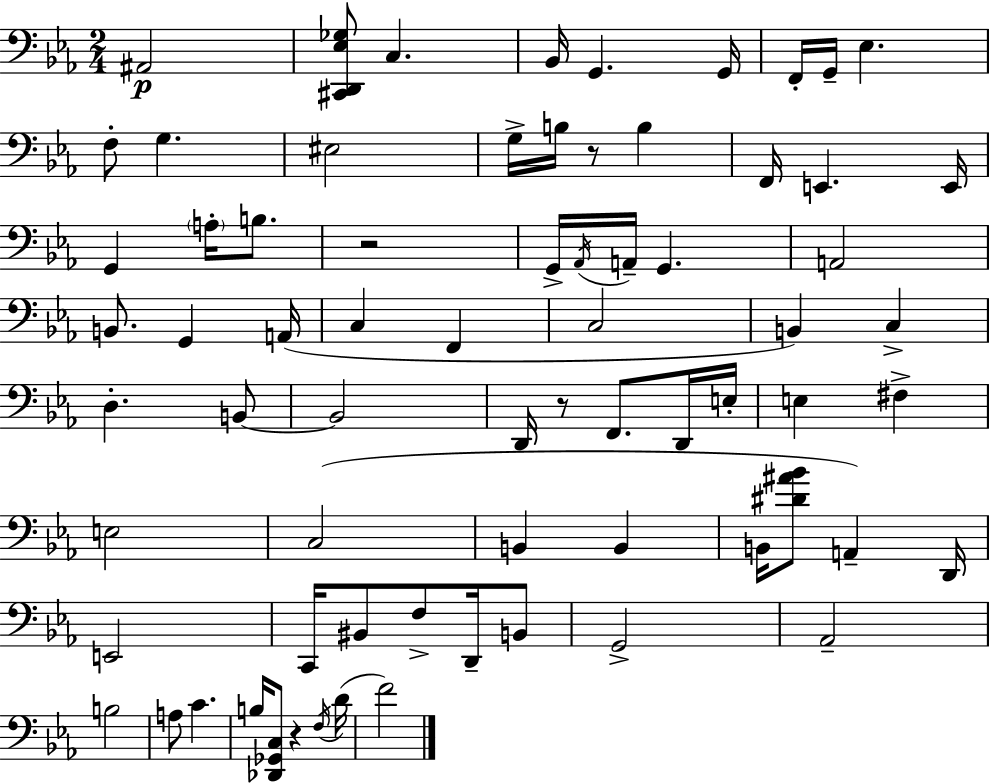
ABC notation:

X:1
T:
M:2/4
L:1/8
K:Cm clef=bass
!p!^A,,4 | [^C,,D,,E,_G,] =C,3 | B,,/2 G,,3 G,,/2 | .F,,/2 !tenuto!G,,/2 E,3 |
.F, G,3 | ^E,4 | !accent!G,/2 =B,/2 z =B,2 | F,,/2 =E,,3 =E,,/2 |
G,,2 .=A,/2 =B,3/2 | z4 | !accent!G,,/2 {/A,,/2} !tenuto!=A,,/2 G,,3 | =A,,4 |
=B,,3/2 G,,2 (=A,,/2 | C,2 F,,2 | C,4 | =B,,2) !accent!C,2 |
.D,3 =B,,- | =B,,4 | D,,/2 z F,,3/2 D,,/2 .=E,/2 | =E,2 !accent!^F,2 |
=E,4 | (C,4 | =B,,2 =B,,2 | =B,,/2 [^D^A_B] !tenuto!=A,,2) =D,,/2 |
=E,,4 | C,,/2 ^B,, !accent!F, !tenuto!D,,/2 =B,, | !accent!G,,4 | !tenuto!A,,4 |
=B,4 | =A, C3 | =B,/2 [_D,,_G,,C,] z2 {/F,/2} (=D/2 | F4) |]